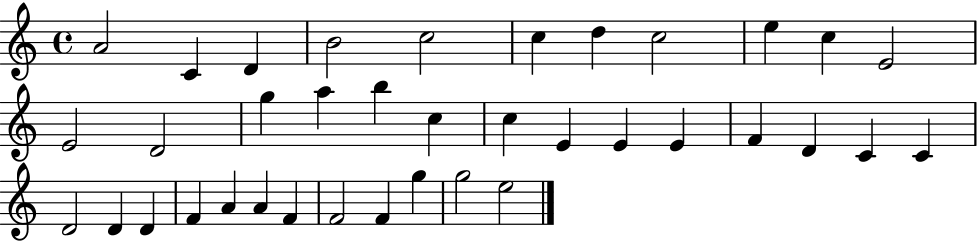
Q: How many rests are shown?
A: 0